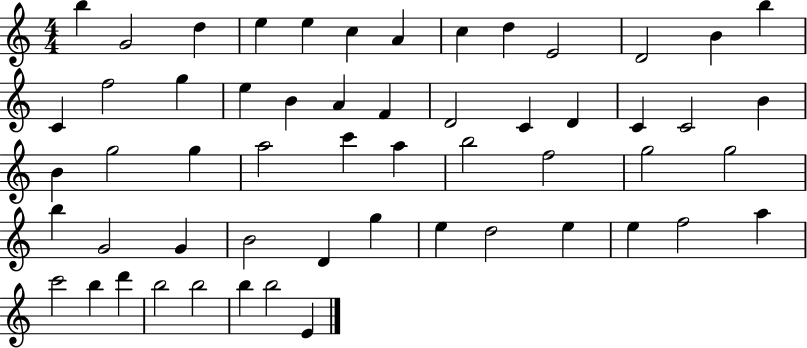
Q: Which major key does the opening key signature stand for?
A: C major